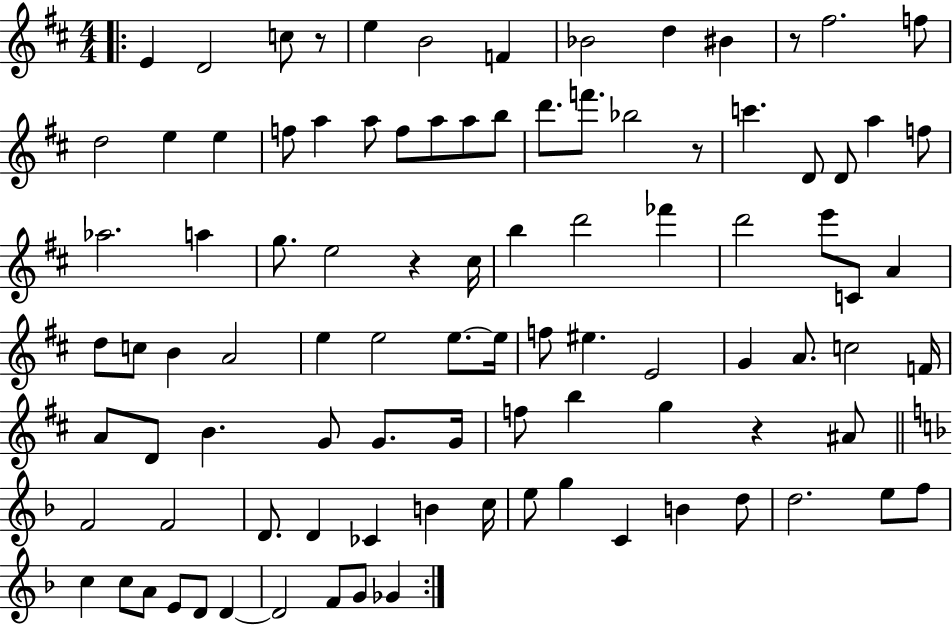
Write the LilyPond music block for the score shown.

{
  \clef treble
  \numericTimeSignature
  \time 4/4
  \key d \major
  \repeat volta 2 { \bar ".|:" e'4 d'2 c''8 r8 | e''4 b'2 f'4 | bes'2 d''4 bis'4 | r8 fis''2. f''8 | \break d''2 e''4 e''4 | f''8 a''4 a''8 f''8 a''8 a''8 b''8 | d'''8. f'''8. bes''2 r8 | c'''4. d'8 d'8 a''4 f''8 | \break aes''2. a''4 | g''8. e''2 r4 cis''16 | b''4 d'''2 fes'''4 | d'''2 e'''8 c'8 a'4 | \break d''8 c''8 b'4 a'2 | e''4 e''2 e''8.~ e''16 | f''8 eis''4. e'2 | g'4 a'8. c''2 f'16 | \break a'8 d'8 b'4. g'8 g'8. g'16 | f''8 b''4 g''4 r4 ais'8 | \bar "||" \break \key d \minor f'2 f'2 | d'8. d'4 ces'4 b'4 c''16 | e''8 g''4 c'4 b'4 d''8 | d''2. e''8 f''8 | \break c''4 c''8 a'8 e'8 d'8 d'4~ | d'2 f'8 g'8 ges'4 | }
}